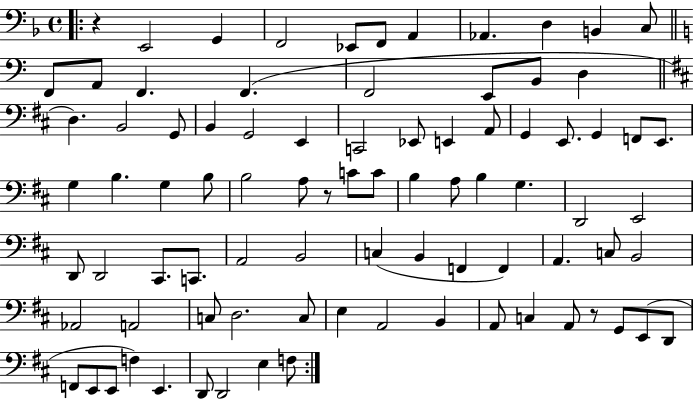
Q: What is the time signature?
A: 4/4